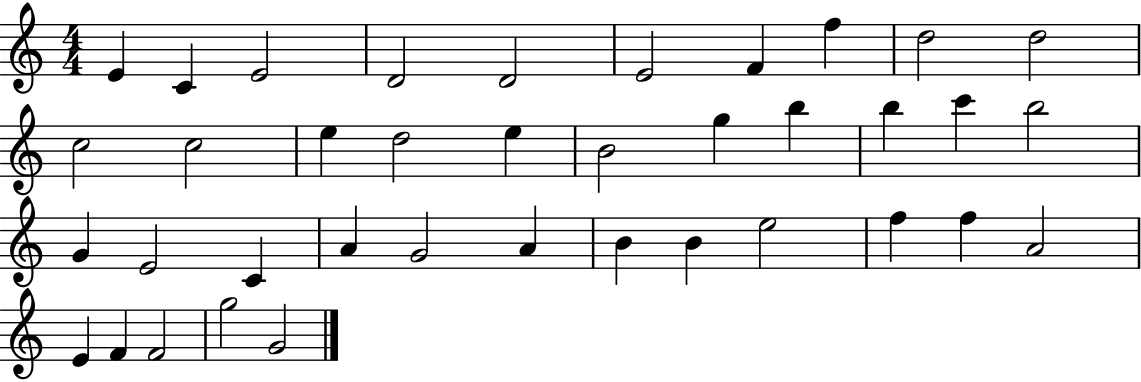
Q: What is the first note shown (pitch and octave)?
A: E4